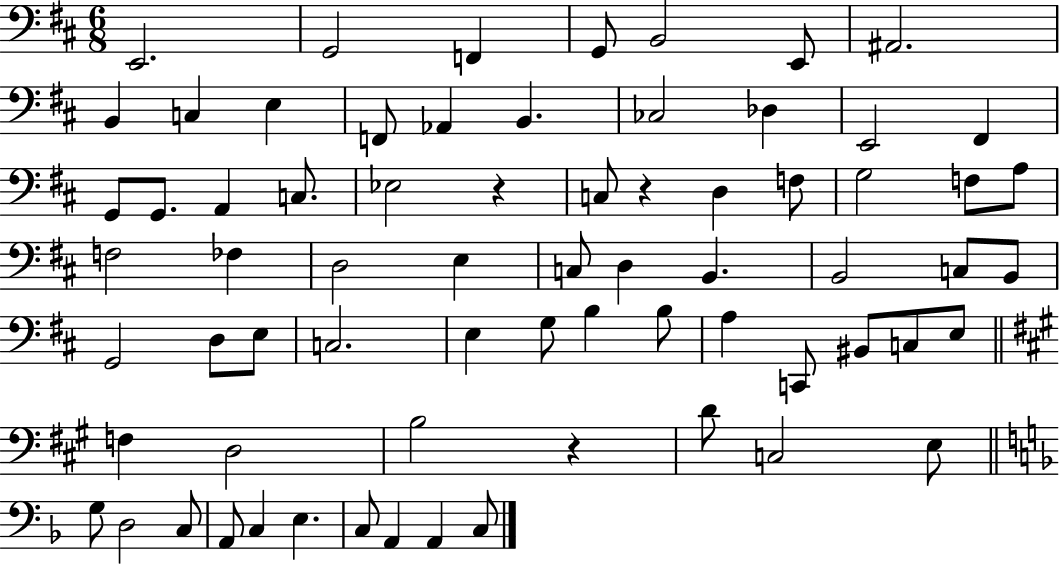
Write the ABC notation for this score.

X:1
T:
M:6/8
L:1/8
K:D clef=bass
E,,6 | G,,4 =F,,2 | G,, B,,4 E,, | ^A,,6 |
B,,2 =C,2 E,2 | =F,, _A,,2 B,,3 | _C,4 _D,2 | E,,4 F,,2 |
G,, G,,3/2 A,,2 =C,3/2 | _E,4 z2 | =C, z2 D,2 =F, | G,4 =F, A, |
=F,4 _F,2 | D,4 E,2 | =C, D,2 B,,3 | B,,4 =C, B,, |
G,,4 D, E, | =C,6 | E,2 G, B,2 B, | A,2 =C,, ^B,, =C, E, ||
K:A clef=bass
=F,2 D,4 | B,4 z2 | D =C,4 E, ||
K:F clef=bass
G, D,4 C, | A,, C,2 E,3 | C, A,,2 A,,2 C, |]